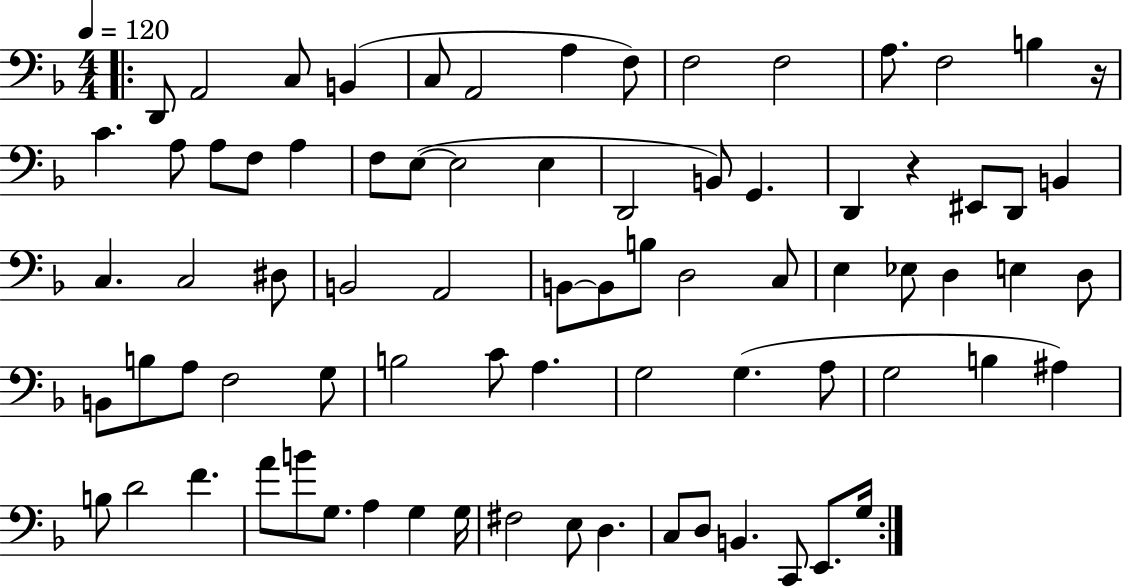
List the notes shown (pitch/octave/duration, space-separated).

D2/e A2/h C3/e B2/q C3/e A2/h A3/q F3/e F3/h F3/h A3/e. F3/h B3/q R/s C4/q. A3/e A3/e F3/e A3/q F3/e E3/e E3/h E3/q D2/h B2/e G2/q. D2/q R/q E#2/e D2/e B2/q C3/q. C3/h D#3/e B2/h A2/h B2/e B2/e B3/e D3/h C3/e E3/q Eb3/e D3/q E3/q D3/e B2/e B3/e A3/e F3/h G3/e B3/h C4/e A3/q. G3/h G3/q. A3/e G3/h B3/q A#3/q B3/e D4/h F4/q. A4/e B4/e G3/e. A3/q G3/q G3/s F#3/h E3/e D3/q. C3/e D3/e B2/q. C2/e E2/e. G3/s